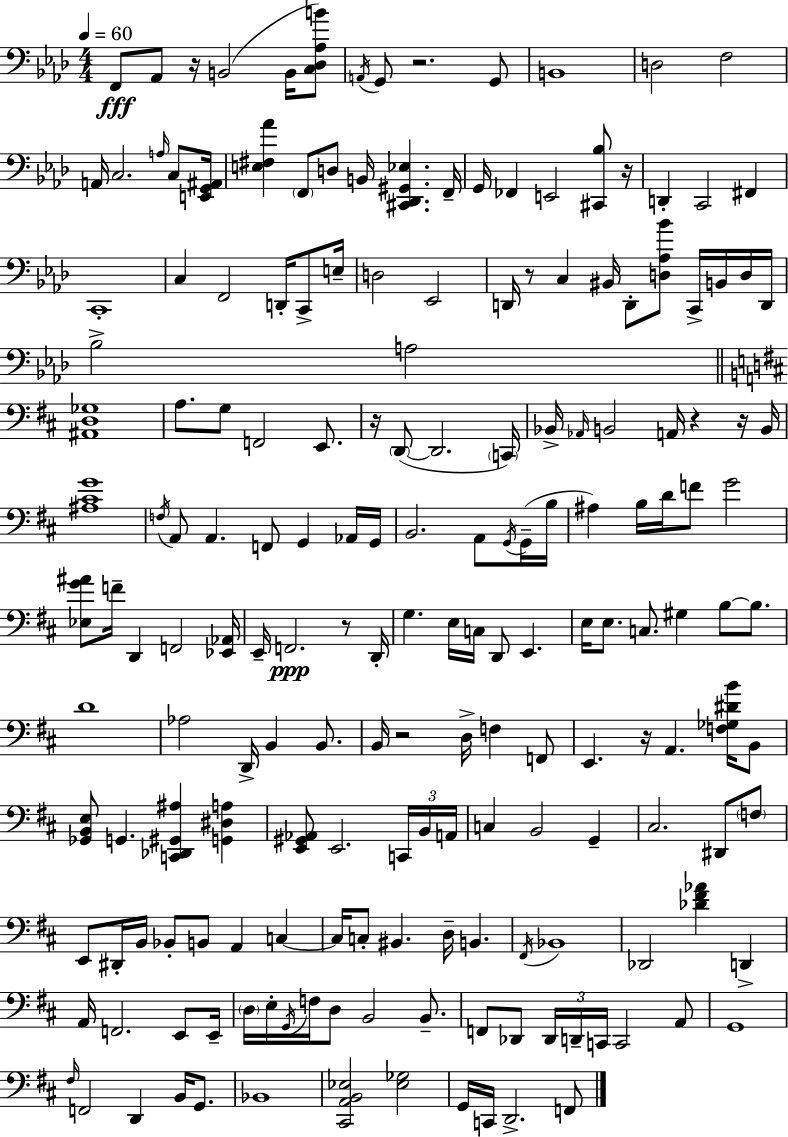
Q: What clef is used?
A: bass